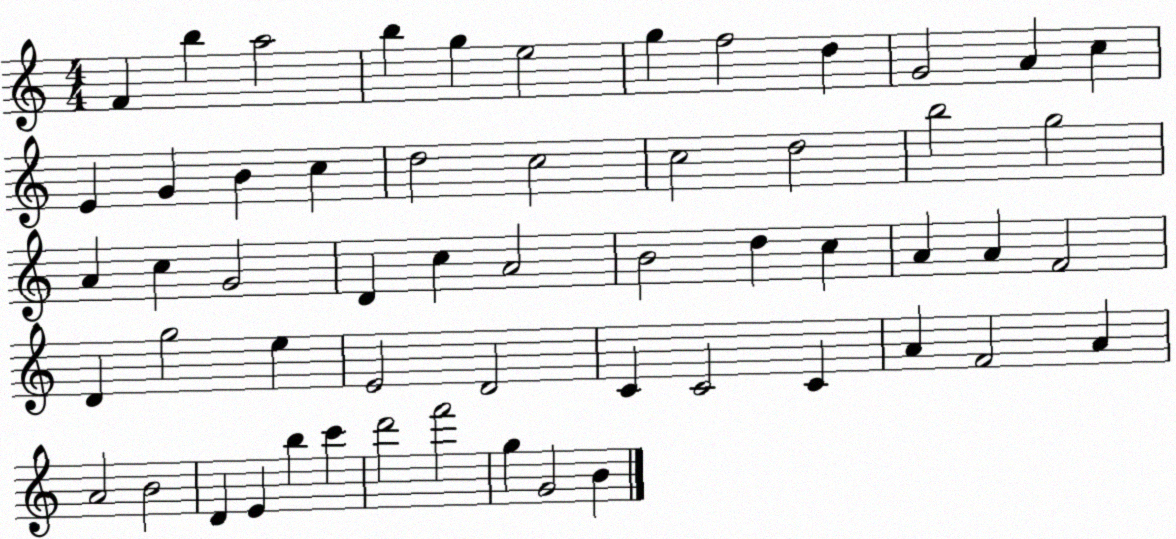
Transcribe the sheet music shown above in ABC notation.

X:1
T:
M:4/4
L:1/8
K:C
F2 b2 a4 | b2 g2 e4 | g2 f4 d2 | G4 A2 c2 |
E2 G2 B2 c2 | d4 c4 | c4 d4 | b4 g4 |
A2 c2 G4 | D2 c2 A4 | B4 d2 c2 | A2 A2 F4 |
D2 g4 e2 | E4 D4 | C2 C4 C2 | A2 F4 A2 |
A4 B4 | D2 E2 b2 c'2 | d'4 f'4 | g2 G4 B2 |]